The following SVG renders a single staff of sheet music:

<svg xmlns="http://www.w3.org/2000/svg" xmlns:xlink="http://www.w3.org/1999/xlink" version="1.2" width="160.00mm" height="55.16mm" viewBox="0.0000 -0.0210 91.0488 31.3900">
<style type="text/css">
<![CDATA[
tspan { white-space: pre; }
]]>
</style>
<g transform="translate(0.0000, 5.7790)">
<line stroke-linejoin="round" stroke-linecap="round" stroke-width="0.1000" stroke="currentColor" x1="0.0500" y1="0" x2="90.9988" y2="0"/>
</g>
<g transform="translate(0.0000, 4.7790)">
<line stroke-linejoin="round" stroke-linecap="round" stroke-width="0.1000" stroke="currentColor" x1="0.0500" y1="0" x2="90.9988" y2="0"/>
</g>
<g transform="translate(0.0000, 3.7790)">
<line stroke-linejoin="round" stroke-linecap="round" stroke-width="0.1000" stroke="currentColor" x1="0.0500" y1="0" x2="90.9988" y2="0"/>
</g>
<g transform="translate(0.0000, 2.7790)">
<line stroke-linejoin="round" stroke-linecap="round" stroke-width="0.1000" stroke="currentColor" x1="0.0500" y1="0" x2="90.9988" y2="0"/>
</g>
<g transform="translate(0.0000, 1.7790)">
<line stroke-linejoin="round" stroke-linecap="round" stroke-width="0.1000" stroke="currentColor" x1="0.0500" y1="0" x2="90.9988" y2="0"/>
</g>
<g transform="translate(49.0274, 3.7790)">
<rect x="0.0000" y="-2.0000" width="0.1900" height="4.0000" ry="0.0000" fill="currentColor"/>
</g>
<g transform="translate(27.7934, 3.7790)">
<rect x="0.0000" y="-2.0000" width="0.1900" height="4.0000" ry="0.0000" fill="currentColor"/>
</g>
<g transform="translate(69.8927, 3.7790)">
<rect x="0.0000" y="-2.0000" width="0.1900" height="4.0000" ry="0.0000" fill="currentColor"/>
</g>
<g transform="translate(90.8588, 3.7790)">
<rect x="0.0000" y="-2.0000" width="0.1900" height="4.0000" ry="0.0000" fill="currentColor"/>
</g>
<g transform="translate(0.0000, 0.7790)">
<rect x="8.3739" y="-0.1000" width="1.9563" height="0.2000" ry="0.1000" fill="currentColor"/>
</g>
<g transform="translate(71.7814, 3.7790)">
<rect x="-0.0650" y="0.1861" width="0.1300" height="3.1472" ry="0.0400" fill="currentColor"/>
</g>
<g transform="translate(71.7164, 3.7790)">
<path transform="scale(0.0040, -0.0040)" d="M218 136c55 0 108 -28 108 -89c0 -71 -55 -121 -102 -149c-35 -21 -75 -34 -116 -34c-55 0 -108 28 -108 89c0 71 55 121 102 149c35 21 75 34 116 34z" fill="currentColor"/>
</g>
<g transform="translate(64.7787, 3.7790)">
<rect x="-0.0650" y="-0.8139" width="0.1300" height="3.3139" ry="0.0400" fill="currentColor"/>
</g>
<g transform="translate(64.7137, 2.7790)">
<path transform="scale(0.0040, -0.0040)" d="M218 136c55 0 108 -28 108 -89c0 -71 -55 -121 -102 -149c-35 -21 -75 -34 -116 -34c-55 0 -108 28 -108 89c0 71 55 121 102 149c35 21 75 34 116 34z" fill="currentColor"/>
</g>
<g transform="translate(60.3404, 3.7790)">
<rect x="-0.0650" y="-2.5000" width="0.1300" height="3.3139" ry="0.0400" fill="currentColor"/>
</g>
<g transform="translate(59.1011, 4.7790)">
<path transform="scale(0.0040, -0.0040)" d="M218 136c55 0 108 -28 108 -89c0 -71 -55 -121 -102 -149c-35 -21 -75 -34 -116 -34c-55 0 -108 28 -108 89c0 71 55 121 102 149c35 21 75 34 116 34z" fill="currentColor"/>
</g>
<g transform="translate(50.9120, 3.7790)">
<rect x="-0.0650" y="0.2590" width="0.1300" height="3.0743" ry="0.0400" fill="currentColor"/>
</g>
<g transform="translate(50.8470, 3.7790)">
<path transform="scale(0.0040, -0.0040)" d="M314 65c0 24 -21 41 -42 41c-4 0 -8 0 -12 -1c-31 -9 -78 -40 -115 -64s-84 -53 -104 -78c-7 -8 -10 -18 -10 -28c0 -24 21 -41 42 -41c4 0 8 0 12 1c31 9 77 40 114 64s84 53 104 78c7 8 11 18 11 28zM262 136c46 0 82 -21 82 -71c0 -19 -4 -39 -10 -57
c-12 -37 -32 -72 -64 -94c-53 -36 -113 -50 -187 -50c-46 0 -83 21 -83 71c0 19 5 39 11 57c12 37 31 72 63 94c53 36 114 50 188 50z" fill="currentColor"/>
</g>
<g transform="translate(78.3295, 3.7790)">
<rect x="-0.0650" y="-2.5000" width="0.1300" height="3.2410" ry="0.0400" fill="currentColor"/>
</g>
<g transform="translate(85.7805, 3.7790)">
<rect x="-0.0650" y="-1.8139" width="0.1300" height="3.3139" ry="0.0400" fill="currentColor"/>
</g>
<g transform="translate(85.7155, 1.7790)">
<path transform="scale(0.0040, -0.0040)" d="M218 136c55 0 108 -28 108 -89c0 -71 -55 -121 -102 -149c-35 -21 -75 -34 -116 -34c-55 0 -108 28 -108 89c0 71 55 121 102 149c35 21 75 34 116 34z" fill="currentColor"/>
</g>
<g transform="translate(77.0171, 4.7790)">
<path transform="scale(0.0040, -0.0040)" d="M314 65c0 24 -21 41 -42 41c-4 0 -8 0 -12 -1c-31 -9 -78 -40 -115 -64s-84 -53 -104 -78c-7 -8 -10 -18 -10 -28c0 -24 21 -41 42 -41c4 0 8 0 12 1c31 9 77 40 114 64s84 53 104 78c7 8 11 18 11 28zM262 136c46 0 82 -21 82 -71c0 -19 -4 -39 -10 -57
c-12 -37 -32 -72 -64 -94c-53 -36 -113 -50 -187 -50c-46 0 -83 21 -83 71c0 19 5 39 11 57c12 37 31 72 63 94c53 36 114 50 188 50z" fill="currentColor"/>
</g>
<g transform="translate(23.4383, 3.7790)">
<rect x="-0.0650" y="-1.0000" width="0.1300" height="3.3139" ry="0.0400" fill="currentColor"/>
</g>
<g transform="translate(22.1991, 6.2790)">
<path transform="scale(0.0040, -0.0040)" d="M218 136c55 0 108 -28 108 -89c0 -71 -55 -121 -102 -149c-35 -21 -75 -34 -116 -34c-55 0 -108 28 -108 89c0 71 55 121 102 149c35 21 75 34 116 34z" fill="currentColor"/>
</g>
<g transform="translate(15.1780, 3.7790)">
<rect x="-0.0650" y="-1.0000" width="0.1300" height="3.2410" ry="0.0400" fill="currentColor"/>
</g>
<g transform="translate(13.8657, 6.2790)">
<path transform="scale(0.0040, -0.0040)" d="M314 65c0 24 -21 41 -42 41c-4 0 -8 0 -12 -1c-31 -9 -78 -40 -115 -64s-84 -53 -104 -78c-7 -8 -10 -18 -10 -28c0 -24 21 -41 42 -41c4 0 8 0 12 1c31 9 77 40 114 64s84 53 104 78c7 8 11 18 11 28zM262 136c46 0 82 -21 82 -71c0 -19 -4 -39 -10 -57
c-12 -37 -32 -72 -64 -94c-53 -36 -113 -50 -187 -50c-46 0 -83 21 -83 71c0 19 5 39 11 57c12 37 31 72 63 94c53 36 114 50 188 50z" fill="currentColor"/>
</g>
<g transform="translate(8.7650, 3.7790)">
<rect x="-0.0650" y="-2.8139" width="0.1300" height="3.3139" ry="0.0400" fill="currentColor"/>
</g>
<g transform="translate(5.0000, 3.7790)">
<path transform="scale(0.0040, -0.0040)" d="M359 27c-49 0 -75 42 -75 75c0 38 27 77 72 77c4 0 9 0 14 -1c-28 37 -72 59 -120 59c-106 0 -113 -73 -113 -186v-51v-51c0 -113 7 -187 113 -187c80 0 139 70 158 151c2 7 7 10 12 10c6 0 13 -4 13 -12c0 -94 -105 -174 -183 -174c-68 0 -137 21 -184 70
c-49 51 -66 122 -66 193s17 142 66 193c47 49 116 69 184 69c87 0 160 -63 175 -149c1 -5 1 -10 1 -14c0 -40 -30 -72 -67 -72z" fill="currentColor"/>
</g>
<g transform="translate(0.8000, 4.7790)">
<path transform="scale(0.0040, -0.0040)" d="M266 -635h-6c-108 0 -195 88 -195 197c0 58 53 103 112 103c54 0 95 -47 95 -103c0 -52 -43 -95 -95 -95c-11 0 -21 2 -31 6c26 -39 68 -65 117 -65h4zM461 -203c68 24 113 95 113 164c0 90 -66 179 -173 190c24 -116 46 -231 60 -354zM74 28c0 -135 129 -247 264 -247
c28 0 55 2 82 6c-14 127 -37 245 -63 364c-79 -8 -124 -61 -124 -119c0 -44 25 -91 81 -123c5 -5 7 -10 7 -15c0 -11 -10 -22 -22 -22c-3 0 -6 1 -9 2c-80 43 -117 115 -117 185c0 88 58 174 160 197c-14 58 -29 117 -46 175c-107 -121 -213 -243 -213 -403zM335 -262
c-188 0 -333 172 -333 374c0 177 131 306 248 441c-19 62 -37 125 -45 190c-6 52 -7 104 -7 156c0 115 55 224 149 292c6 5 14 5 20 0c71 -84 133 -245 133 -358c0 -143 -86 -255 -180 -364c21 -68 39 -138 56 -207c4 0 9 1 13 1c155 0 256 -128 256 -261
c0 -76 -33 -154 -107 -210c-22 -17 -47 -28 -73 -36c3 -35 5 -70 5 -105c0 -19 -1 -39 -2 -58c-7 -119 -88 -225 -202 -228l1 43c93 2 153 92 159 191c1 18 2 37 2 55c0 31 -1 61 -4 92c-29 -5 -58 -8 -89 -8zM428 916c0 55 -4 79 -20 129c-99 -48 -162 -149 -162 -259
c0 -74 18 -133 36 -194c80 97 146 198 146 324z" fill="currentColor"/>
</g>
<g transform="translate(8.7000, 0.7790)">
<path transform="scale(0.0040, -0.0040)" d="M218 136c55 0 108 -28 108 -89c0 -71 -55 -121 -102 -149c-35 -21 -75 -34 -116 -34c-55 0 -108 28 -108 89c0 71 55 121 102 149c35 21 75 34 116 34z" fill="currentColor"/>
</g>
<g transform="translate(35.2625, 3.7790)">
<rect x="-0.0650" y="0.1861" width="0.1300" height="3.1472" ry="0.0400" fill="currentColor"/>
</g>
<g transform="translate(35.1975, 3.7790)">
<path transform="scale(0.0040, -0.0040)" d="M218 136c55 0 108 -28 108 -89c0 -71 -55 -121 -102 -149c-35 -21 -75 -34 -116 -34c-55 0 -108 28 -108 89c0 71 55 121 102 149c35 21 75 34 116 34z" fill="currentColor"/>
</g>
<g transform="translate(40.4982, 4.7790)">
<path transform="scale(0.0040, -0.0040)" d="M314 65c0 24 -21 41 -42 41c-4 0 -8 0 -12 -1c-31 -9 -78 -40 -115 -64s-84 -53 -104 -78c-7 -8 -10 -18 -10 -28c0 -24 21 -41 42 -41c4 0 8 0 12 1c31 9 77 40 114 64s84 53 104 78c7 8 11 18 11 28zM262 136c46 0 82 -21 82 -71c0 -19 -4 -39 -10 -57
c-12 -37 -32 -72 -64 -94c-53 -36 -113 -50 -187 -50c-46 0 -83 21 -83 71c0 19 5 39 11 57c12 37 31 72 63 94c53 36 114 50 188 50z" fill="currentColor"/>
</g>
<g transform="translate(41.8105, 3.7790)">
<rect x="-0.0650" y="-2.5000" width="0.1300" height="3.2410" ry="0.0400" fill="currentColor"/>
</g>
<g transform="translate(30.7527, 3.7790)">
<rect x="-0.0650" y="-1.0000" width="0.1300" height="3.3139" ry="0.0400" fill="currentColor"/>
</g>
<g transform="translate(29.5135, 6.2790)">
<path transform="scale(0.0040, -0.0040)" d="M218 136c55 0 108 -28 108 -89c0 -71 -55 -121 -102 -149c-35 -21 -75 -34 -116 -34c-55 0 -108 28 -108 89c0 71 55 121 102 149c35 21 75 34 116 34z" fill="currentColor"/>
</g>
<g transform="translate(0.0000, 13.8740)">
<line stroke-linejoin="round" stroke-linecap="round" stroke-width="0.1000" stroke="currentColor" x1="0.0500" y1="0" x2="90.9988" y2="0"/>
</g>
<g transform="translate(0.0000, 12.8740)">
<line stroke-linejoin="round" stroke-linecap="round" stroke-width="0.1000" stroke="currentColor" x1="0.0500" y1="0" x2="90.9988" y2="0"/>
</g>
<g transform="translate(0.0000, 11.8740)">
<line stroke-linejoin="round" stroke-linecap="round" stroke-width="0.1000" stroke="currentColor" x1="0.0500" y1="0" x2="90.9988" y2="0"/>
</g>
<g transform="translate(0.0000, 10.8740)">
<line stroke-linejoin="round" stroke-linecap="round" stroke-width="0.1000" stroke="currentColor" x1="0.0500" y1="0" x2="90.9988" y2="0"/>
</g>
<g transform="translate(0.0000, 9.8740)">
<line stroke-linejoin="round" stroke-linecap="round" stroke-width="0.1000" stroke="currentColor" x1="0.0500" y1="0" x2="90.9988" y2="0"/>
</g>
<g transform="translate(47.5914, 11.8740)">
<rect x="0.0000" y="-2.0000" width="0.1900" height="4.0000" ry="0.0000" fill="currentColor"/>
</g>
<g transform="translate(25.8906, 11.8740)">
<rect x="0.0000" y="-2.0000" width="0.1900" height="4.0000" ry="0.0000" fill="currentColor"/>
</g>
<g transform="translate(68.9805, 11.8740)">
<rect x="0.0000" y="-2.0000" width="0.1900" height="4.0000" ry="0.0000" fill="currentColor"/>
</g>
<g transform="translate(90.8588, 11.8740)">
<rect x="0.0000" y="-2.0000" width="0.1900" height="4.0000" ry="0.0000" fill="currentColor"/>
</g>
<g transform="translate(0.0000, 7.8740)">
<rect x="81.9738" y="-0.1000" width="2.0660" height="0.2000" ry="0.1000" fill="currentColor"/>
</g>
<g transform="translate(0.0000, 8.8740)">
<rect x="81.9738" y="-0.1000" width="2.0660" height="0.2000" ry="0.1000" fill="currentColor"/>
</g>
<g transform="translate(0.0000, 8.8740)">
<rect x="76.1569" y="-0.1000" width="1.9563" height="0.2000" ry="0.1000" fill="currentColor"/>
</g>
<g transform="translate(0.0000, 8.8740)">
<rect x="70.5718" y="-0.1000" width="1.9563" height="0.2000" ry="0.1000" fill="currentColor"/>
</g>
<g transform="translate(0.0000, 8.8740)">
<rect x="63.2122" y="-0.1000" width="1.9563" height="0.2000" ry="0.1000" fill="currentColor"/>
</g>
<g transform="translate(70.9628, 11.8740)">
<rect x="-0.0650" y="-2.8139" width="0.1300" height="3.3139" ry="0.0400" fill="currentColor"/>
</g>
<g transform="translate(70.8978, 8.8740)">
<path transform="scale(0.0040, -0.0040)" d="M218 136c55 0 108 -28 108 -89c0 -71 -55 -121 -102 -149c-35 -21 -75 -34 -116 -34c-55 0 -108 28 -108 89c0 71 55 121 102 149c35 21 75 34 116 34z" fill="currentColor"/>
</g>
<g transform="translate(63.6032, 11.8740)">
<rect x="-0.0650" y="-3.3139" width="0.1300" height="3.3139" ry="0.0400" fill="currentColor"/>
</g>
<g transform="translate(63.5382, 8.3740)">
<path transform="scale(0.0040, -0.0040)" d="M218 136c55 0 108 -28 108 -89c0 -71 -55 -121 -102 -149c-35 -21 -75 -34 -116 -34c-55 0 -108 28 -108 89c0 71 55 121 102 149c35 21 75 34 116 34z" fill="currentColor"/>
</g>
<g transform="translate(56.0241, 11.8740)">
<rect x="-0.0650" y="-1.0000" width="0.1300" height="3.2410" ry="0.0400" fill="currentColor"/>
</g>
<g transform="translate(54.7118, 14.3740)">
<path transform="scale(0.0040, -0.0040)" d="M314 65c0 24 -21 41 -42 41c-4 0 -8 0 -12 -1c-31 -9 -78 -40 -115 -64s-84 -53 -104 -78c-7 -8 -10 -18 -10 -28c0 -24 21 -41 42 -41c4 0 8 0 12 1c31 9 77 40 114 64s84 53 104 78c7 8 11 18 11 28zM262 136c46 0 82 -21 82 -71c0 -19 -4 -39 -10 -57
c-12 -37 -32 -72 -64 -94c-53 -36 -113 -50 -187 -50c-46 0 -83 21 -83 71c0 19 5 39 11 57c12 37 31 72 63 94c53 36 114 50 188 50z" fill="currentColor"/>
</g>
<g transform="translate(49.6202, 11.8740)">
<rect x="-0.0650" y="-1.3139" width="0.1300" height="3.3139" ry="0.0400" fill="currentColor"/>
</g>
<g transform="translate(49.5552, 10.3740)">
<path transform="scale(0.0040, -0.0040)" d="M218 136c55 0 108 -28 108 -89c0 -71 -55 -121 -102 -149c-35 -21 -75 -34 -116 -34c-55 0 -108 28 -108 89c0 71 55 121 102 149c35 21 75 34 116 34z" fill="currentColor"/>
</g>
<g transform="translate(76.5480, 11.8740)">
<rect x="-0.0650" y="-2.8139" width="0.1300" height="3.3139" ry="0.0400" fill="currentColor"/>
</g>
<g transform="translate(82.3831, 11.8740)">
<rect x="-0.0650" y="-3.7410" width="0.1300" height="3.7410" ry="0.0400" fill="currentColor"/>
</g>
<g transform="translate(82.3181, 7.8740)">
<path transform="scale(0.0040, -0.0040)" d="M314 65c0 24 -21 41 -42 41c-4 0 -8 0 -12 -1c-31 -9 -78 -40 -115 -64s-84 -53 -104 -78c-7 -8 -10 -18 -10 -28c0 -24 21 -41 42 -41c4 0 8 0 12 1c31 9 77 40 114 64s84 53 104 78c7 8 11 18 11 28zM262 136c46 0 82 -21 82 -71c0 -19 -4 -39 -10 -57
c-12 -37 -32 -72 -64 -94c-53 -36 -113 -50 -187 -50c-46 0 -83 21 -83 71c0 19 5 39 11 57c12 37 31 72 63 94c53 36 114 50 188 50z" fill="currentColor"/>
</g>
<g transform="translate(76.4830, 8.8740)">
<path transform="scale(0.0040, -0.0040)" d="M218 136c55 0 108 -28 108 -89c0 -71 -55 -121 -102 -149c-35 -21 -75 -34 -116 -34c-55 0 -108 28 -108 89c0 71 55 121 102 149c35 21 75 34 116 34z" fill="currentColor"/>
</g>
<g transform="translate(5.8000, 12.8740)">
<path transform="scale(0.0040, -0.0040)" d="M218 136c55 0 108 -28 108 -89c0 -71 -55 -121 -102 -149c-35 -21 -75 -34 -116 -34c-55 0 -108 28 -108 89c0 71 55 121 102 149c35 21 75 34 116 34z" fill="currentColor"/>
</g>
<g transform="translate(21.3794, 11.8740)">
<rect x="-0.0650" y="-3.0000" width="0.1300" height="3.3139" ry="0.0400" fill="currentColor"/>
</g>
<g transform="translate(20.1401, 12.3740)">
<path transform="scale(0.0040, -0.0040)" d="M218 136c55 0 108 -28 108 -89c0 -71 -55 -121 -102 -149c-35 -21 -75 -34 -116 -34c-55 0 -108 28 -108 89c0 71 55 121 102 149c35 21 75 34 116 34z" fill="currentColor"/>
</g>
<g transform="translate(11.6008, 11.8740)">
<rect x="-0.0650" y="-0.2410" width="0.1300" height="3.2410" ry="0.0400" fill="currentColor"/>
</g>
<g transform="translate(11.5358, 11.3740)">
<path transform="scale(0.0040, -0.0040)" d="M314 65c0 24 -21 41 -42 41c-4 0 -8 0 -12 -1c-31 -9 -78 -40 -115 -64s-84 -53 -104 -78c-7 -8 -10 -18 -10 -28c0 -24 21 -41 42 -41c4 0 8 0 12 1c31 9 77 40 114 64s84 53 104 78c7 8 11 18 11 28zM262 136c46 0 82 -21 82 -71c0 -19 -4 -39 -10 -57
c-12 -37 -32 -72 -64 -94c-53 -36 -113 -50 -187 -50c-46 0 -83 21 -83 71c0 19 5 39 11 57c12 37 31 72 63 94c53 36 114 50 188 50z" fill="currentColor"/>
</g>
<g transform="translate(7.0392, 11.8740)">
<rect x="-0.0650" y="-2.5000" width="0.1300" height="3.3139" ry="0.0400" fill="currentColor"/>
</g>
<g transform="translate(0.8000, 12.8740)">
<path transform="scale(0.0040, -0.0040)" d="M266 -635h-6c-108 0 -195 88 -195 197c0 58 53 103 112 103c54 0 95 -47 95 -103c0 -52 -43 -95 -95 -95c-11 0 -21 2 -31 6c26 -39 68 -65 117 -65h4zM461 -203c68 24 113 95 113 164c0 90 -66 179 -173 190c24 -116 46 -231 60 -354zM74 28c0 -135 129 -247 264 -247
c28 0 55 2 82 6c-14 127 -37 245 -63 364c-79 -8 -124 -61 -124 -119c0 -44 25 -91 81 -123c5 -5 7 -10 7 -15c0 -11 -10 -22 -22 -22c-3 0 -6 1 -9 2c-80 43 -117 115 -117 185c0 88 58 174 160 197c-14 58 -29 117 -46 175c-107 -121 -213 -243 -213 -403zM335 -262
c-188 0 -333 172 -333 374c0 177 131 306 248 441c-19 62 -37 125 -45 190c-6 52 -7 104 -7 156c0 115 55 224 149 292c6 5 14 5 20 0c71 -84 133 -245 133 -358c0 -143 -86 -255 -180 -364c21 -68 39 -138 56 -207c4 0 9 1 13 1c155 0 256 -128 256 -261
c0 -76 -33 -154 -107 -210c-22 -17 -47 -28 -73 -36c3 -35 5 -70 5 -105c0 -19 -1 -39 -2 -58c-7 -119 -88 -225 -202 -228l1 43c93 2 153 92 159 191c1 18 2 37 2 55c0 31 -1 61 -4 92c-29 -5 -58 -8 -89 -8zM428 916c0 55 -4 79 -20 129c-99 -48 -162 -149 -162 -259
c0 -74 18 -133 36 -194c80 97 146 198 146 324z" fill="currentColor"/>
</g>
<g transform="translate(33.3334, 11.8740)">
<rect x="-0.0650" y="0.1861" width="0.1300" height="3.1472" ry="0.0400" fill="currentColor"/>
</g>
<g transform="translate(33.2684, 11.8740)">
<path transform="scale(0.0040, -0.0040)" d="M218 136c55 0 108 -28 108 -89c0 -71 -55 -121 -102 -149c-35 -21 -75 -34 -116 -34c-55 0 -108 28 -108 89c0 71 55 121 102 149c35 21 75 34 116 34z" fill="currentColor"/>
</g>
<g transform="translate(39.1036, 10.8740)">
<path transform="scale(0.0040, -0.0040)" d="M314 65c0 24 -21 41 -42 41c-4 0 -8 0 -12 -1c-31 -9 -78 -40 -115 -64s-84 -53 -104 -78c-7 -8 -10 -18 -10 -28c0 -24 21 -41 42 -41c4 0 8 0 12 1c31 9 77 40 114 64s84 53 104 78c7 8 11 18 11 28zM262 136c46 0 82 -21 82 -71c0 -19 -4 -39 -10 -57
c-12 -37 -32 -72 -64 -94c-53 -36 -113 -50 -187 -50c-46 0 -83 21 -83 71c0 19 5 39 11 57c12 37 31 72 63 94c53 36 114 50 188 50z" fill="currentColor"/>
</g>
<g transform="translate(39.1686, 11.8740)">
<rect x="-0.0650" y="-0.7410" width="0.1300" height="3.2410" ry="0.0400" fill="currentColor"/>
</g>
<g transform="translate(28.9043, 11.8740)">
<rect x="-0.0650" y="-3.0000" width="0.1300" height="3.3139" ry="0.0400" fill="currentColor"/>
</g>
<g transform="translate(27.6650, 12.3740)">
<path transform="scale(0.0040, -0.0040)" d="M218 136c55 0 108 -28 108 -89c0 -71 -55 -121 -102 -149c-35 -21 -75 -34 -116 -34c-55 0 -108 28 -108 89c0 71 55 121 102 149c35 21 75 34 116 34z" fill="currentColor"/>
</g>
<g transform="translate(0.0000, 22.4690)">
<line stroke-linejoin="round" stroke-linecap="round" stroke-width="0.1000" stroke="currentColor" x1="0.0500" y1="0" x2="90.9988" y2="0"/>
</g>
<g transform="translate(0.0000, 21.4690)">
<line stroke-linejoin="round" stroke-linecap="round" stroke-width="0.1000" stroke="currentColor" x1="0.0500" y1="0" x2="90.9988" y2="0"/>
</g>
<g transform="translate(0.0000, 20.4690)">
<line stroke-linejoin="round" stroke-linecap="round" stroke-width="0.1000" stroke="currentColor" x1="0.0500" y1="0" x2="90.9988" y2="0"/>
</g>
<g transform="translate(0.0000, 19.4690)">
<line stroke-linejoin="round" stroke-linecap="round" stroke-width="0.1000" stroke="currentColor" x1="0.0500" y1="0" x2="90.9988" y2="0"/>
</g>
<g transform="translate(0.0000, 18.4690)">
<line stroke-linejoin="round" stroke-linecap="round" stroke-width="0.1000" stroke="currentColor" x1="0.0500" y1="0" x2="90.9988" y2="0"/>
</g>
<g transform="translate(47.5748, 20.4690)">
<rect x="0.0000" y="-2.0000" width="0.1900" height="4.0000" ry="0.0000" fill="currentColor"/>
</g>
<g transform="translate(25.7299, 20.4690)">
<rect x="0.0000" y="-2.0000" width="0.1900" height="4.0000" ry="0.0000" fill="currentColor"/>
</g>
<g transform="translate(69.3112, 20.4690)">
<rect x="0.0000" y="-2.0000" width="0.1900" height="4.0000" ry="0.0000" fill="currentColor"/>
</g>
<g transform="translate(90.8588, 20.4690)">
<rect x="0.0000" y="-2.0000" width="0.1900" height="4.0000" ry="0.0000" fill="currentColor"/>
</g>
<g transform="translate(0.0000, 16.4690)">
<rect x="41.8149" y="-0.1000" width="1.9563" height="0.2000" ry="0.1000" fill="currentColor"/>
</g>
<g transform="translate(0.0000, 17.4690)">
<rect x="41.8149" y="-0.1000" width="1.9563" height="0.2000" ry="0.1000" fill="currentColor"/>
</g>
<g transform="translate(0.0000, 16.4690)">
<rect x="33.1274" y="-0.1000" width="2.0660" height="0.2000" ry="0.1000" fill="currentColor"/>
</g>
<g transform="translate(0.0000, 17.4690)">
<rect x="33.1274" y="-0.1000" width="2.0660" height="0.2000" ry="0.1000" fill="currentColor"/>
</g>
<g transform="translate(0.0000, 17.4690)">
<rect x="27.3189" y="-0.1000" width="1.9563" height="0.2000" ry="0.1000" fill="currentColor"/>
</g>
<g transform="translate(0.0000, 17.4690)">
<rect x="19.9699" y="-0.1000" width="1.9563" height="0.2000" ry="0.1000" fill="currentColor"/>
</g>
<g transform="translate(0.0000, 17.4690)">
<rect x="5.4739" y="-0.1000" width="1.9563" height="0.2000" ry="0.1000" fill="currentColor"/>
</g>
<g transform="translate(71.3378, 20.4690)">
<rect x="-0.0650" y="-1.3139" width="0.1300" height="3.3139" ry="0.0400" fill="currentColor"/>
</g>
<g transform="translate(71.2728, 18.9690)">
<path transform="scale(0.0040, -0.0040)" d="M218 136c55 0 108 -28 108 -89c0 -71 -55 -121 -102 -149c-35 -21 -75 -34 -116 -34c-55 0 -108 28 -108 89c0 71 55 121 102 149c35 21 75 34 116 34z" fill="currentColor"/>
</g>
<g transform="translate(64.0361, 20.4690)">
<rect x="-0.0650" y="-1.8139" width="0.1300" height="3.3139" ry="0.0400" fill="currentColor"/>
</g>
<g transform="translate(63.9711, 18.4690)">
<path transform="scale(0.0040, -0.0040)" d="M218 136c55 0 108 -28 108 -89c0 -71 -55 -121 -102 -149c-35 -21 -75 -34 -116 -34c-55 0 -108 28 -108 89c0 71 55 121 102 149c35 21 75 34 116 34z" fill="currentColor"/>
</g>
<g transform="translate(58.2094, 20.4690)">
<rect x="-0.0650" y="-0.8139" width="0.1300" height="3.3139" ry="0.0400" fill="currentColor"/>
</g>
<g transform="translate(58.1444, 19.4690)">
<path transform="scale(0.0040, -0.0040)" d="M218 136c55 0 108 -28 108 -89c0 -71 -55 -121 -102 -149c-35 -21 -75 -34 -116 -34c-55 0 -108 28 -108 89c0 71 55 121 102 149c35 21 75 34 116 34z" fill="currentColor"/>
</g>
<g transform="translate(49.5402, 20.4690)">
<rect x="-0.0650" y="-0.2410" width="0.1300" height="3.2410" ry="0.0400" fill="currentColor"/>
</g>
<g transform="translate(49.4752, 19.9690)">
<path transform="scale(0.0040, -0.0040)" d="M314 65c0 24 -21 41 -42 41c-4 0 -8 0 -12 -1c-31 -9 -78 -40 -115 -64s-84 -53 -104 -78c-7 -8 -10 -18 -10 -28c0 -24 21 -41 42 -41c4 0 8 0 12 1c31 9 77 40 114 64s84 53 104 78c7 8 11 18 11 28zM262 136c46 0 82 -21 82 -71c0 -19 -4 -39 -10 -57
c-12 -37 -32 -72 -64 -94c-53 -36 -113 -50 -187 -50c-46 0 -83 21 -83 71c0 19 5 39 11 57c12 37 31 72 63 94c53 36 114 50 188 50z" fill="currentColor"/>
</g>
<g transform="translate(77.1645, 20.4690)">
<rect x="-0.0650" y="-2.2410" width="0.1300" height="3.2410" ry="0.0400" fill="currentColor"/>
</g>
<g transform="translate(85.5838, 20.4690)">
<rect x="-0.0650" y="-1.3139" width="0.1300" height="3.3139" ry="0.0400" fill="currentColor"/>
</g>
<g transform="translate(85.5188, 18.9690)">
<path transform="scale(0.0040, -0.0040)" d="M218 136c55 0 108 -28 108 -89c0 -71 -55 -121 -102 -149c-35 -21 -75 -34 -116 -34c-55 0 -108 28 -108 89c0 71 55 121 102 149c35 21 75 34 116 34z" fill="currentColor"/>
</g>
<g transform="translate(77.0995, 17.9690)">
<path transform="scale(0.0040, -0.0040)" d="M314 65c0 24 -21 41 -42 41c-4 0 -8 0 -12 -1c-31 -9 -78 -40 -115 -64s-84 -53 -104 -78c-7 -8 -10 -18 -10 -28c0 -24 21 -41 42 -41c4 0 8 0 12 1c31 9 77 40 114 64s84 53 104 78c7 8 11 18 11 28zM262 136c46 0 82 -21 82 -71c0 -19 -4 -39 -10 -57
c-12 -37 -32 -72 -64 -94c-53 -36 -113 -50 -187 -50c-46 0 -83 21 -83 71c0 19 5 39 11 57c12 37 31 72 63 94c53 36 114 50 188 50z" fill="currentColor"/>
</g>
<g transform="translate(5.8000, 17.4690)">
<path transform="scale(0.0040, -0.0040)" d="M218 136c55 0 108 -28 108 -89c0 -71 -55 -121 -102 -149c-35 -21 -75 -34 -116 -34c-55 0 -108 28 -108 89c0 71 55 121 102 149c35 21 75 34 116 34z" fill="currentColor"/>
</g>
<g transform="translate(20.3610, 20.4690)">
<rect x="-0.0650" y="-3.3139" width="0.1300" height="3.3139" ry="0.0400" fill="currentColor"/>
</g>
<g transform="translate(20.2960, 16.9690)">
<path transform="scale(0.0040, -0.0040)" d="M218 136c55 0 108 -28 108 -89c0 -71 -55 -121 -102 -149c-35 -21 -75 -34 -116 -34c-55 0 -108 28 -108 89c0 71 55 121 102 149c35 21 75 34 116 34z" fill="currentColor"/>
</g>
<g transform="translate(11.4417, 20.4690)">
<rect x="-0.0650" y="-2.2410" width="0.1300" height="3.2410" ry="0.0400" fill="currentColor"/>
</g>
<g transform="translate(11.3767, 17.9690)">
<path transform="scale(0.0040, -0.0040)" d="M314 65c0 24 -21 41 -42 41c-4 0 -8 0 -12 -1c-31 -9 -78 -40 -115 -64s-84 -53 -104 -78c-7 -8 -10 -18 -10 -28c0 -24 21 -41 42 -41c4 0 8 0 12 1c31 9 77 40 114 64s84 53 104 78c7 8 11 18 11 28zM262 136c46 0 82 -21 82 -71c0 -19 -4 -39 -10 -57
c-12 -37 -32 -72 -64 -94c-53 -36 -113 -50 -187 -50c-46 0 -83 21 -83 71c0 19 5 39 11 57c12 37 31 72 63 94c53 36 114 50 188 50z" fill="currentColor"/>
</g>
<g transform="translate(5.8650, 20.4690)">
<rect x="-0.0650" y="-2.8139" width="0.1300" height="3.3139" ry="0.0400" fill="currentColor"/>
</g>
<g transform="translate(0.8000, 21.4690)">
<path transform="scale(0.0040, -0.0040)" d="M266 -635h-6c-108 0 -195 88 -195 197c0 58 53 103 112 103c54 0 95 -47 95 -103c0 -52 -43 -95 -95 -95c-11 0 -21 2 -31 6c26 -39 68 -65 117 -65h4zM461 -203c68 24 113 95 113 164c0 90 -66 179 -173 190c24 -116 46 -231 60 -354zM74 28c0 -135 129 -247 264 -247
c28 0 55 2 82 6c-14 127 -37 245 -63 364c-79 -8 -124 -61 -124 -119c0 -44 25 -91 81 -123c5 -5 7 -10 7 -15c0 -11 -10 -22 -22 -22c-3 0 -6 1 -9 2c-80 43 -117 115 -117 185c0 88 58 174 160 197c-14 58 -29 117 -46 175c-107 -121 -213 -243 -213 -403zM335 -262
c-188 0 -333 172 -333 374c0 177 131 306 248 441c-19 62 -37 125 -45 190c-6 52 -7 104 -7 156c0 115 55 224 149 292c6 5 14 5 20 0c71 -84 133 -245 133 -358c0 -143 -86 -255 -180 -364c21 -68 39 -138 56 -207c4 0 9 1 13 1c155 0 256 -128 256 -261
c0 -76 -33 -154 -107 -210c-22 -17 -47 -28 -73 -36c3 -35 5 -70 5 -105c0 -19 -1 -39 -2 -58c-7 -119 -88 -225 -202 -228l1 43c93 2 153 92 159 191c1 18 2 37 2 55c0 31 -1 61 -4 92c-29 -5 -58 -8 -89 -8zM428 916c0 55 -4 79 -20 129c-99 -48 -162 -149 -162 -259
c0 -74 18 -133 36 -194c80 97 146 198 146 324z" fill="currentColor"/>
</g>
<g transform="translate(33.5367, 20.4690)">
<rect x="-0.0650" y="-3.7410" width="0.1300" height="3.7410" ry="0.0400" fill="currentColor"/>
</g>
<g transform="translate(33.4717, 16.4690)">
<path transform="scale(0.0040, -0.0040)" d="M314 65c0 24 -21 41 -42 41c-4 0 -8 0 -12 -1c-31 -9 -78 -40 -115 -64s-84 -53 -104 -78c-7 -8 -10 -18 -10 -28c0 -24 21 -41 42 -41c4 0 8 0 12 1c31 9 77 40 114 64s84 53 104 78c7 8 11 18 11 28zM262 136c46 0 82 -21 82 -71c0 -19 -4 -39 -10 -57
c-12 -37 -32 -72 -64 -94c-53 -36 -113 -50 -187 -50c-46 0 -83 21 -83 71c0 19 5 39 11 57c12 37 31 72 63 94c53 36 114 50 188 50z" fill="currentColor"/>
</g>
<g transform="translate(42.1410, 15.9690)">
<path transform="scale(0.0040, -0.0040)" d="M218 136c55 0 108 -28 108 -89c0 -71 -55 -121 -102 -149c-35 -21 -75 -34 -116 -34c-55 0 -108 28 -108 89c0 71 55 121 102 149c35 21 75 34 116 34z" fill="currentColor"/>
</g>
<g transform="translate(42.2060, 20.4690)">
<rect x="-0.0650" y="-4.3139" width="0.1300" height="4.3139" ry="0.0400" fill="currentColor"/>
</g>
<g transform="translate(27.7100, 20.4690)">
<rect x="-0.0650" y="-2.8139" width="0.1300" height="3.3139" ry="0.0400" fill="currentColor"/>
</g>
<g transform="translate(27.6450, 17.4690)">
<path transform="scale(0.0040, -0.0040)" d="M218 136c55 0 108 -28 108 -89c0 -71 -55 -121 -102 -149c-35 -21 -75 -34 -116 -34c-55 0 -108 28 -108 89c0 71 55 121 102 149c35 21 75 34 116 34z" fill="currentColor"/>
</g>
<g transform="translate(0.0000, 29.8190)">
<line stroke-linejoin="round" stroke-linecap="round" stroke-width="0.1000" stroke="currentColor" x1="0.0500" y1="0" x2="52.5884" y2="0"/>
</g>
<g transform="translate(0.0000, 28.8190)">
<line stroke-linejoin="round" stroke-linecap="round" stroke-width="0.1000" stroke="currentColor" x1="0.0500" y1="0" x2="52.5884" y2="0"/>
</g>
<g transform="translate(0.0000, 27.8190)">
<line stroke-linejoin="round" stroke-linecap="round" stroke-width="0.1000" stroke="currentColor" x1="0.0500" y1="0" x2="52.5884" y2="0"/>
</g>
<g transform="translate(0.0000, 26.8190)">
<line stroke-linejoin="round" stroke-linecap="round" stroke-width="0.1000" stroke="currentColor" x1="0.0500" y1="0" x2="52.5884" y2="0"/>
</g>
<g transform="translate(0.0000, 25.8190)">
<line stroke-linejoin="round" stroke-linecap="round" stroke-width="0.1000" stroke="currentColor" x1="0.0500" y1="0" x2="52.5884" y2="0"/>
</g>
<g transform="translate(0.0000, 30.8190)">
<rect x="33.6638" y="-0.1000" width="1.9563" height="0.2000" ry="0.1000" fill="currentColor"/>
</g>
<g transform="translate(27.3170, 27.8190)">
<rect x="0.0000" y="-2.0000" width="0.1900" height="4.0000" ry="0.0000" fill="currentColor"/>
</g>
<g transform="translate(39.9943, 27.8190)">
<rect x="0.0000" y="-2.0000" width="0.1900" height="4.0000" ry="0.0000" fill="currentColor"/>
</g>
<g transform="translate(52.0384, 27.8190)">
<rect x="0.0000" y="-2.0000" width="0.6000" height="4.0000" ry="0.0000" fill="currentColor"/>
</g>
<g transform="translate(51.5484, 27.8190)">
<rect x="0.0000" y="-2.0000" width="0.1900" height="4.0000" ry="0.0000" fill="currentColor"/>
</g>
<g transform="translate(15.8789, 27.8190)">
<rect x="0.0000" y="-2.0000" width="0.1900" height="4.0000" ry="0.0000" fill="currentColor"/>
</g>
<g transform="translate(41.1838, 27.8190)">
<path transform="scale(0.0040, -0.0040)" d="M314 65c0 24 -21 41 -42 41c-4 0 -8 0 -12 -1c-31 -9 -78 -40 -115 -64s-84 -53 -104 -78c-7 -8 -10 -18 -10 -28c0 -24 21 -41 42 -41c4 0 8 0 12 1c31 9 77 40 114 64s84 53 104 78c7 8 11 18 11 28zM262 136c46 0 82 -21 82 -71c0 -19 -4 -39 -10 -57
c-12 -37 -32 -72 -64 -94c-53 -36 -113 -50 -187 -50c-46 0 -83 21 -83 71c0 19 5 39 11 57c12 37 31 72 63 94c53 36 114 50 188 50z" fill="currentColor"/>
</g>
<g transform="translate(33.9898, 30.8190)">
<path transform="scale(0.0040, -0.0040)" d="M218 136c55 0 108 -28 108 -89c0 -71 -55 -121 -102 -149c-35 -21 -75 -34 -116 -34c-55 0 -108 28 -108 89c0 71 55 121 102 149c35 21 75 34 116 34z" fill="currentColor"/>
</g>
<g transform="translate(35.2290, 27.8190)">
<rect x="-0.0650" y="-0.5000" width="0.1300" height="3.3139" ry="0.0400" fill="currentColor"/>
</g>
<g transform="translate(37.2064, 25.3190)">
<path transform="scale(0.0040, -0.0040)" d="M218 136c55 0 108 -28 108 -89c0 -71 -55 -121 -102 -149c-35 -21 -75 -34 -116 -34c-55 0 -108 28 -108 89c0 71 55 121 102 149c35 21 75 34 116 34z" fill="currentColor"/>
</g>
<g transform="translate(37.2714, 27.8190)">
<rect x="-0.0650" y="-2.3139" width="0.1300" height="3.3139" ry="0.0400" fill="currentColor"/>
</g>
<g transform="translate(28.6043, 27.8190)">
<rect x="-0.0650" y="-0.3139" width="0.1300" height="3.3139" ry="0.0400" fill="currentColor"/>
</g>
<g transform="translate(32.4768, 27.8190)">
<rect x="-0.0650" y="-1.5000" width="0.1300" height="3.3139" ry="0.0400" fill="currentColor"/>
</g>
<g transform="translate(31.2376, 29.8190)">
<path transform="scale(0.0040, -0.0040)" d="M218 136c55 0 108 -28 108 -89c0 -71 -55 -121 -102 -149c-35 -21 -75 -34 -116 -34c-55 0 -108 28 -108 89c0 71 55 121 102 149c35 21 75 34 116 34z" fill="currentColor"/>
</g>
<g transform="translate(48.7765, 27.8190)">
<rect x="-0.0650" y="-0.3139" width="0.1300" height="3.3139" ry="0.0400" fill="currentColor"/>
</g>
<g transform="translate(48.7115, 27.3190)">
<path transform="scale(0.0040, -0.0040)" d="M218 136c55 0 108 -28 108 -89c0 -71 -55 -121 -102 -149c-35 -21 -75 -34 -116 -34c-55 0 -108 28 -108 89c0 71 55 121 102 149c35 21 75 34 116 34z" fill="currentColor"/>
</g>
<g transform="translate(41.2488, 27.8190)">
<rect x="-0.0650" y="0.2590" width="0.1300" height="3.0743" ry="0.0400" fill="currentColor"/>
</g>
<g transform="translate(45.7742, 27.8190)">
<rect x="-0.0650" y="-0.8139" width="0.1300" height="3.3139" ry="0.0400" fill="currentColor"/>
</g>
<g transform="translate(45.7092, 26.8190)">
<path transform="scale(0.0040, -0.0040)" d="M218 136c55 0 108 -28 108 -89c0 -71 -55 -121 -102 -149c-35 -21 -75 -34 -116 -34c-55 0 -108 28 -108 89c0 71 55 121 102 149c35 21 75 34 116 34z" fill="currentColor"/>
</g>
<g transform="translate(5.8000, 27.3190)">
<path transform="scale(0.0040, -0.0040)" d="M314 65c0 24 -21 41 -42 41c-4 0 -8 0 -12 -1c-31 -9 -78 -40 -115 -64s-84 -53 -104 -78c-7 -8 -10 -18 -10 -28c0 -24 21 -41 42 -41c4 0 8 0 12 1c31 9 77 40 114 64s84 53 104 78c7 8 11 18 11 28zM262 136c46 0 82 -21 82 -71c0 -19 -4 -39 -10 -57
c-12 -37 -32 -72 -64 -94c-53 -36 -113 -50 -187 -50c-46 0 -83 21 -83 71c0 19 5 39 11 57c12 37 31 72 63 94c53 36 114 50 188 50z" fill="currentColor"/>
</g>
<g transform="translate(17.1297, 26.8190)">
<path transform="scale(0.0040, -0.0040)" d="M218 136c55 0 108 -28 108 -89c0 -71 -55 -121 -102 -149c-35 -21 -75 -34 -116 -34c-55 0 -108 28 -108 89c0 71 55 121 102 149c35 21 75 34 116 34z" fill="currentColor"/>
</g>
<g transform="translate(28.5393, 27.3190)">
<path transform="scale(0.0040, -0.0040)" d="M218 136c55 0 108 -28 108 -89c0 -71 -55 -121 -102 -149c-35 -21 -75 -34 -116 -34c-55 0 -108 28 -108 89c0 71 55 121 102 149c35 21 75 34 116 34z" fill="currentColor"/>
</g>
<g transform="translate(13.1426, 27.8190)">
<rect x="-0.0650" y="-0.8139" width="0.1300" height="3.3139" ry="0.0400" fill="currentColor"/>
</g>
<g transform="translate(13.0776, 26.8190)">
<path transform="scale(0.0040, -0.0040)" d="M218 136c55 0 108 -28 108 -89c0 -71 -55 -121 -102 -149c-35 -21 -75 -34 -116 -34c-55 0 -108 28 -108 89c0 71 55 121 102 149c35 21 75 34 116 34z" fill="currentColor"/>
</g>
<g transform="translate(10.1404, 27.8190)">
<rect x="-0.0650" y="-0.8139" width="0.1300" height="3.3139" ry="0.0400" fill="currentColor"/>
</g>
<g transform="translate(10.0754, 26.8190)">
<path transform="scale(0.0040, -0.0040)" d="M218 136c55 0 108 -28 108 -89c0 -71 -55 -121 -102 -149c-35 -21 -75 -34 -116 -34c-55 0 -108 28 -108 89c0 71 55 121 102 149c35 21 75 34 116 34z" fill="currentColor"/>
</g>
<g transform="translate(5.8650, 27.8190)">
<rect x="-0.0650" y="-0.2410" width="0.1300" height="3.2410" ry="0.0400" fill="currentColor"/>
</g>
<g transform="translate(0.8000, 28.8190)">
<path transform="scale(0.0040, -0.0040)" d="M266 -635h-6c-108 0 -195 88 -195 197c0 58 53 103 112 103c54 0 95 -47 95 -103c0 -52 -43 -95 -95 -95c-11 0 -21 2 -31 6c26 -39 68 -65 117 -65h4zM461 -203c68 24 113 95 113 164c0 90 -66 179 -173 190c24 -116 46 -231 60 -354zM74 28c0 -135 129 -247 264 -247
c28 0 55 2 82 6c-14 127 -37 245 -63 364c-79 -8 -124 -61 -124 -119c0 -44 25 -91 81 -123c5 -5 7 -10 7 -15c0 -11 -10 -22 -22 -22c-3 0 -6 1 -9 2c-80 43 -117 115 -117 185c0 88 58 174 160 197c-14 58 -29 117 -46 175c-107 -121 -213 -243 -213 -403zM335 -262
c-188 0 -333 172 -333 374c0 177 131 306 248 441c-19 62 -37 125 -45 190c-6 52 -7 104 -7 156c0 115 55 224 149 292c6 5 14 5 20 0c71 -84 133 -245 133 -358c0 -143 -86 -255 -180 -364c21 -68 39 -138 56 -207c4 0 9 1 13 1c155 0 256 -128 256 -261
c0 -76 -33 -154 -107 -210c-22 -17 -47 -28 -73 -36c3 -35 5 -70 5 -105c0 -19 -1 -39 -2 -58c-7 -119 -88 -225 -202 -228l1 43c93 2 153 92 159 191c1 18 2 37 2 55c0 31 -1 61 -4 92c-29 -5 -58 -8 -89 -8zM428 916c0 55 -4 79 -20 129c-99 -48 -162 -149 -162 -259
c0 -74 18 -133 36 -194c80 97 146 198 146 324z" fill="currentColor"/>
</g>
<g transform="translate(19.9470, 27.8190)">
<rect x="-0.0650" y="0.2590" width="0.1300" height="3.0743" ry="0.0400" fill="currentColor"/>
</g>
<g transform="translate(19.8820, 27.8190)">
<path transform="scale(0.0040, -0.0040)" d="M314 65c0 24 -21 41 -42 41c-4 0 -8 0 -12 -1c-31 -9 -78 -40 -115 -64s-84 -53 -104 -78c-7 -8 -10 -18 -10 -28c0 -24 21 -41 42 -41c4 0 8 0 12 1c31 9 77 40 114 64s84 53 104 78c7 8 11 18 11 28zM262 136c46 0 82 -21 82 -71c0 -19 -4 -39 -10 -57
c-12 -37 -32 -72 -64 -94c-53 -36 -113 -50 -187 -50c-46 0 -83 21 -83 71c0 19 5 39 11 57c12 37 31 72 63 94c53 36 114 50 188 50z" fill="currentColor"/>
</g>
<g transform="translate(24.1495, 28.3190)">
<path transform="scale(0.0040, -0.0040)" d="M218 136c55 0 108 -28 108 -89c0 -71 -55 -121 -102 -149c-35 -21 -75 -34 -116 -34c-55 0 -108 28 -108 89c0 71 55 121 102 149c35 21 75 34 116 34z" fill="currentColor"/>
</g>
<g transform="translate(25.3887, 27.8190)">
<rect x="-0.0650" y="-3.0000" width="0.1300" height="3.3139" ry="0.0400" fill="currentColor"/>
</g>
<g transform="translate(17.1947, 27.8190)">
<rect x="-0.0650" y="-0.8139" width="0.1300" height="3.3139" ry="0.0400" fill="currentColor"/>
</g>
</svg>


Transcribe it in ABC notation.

X:1
T:
M:C
L:1/8
K:C
a2 D4 D2 | D2 B2 G4 | B4 G2 d2 | B2 G4 f2 |
G2 c4 A2 | A2 B2 d4 | e2 D4 b2 | a2 a2 c'4 |
a2 g4 b2 | a2 c'4 d'2 | c4 d2 f2 | e2 g4 e2 |
c4 d2 d2 | d2 B4 A2 | c2 E2 C2 g2 | B4 d2 c2 |]